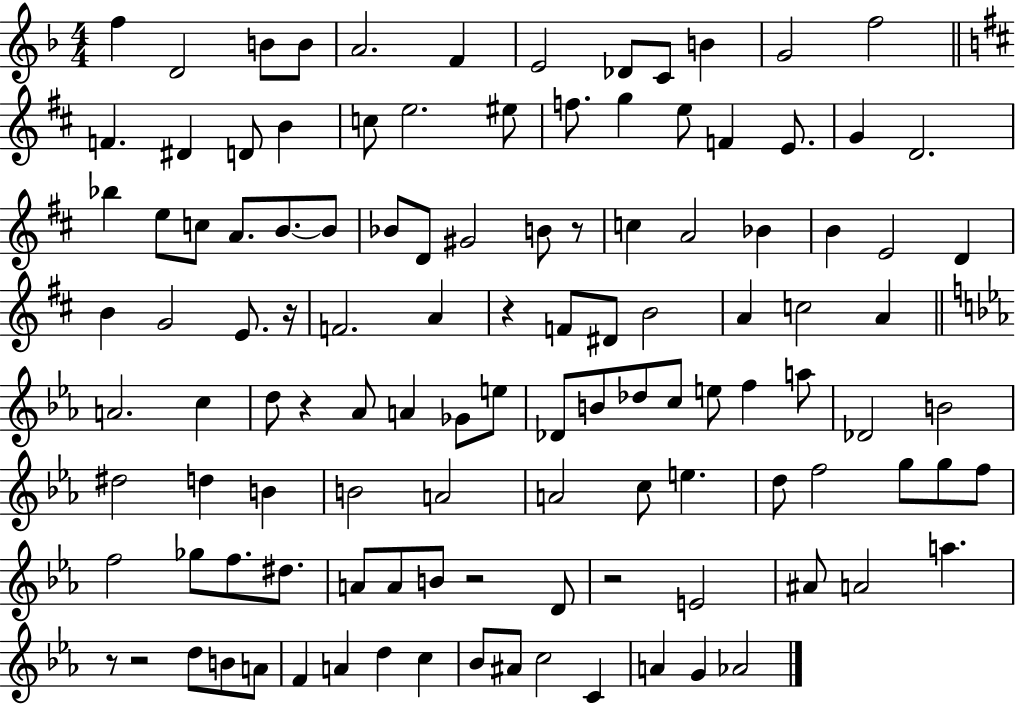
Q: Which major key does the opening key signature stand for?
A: F major